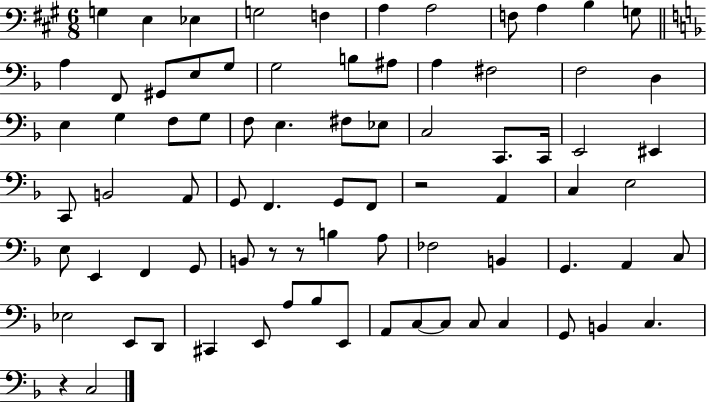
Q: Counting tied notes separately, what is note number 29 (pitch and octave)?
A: E3